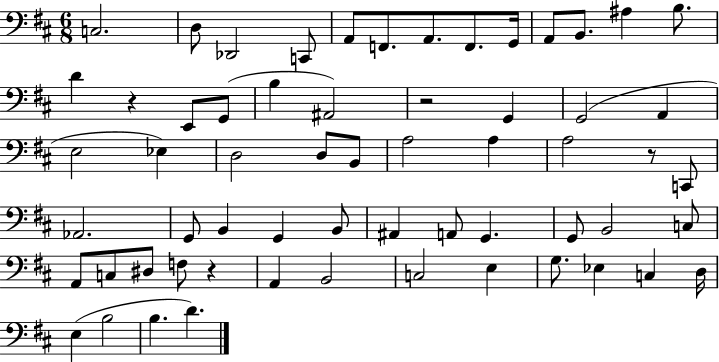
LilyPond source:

{
  \clef bass
  \numericTimeSignature
  \time 6/8
  \key d \major
  c2. | d8 des,2 c,8 | a,8 f,8. a,8. f,8. g,16 | a,8 b,8. ais4 b8. | \break d'4 r4 e,8 g,8( | b4 ais,2) | r2 g,4 | g,2( a,4 | \break e2 ees4) | d2 d8 b,8 | a2 a4 | a2 r8 c,8 | \break aes,2. | g,8 b,4 g,4 b,8 | ais,4 a,8 g,4. | g,8 b,2 c8 | \break a,8 c8 dis8 f8 r4 | a,4 b,2 | c2 e4 | g8. ees4 c4 d16 | \break e4( b2 | b4. d'4.) | \bar "|."
}